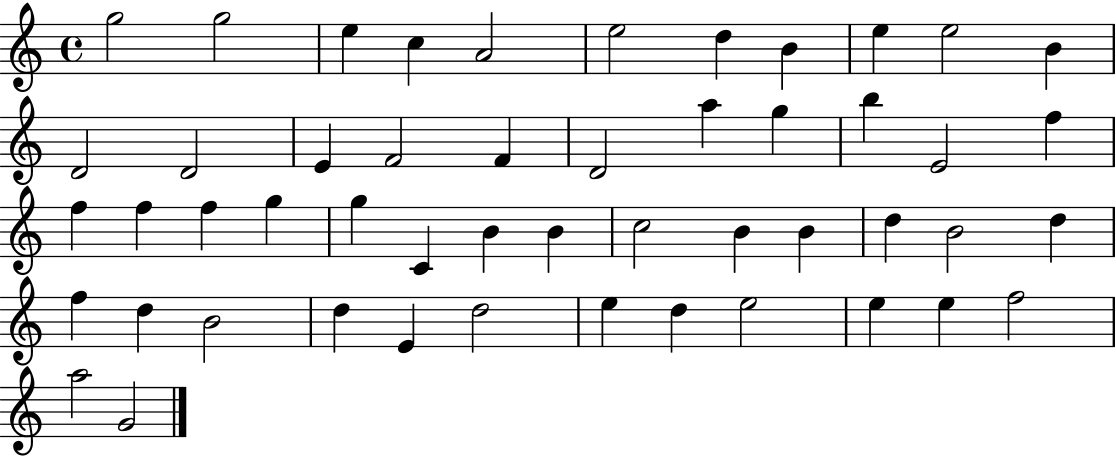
X:1
T:
M:C
L:1/8
K:C
g4 g4 | e2 c2 A4 | e4 d2 B2 | e2 e4 B2 |
D4 D4 | E2 F4 F2 | D4 a2 g2 | b2 E4 f2 |
f2 f2 f2 g2 | g2 C2 B2 B2 | c4 B2 B2 | d2 B4 d2 |
f2 d2 B4 | d2 E2 d4 | e2 d2 e4 | e2 e2 f4 |
a4 G4 |]